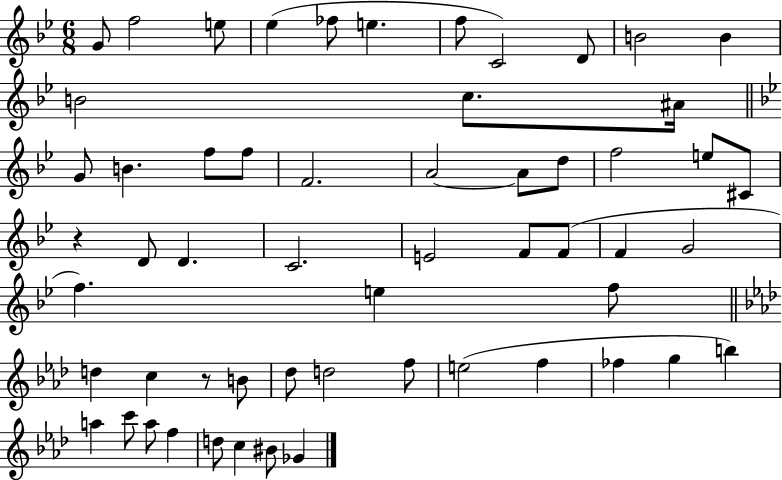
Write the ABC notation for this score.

X:1
T:
M:6/8
L:1/8
K:Bb
G f4 =e | (e2 _f =e3 | f C4) D | =B4 =B2 |
=B4 c3/2 ^A/2 ||
K:Bb
G =B3 f f | F6 | A4- A d | f4 =e ^C |
z2 D D3 | C6 | =E4 F (F | F2 G4 |
f3) =e2 f ||
K:Ab
=d2 c2 z =B | d =d4 f | (=e4 f2 | _f2 g2 =b2) |
=a2 c' =a f2 | =d c2 ^B _G2 |]